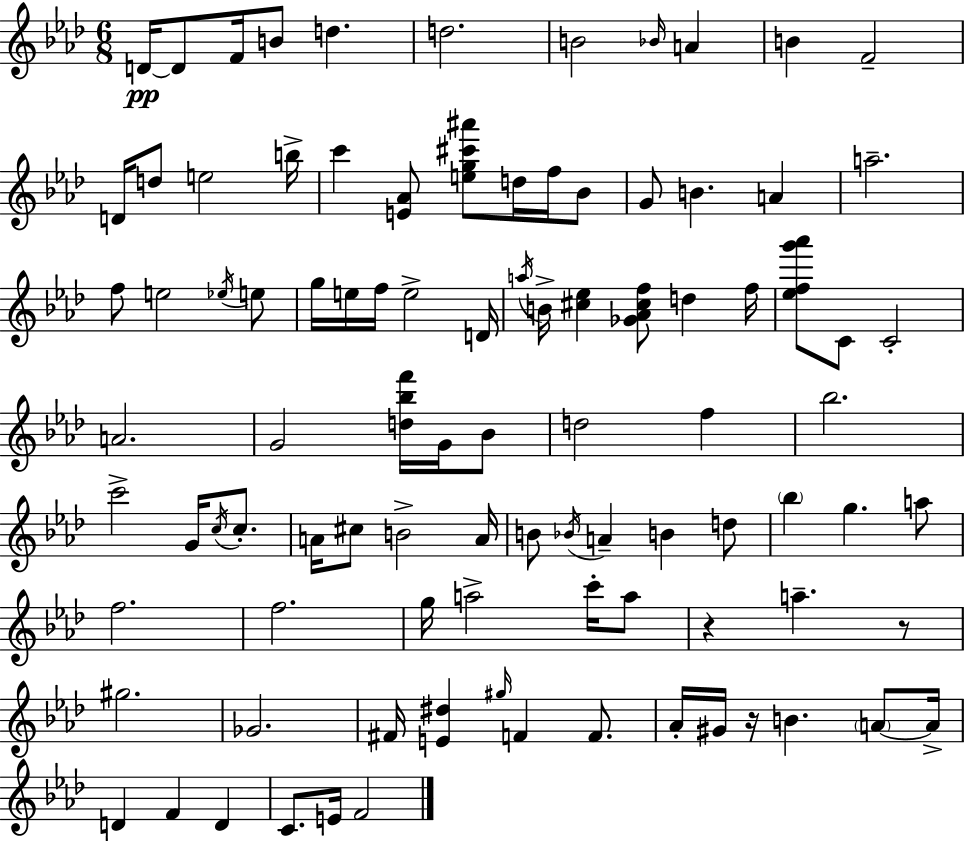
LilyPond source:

{
  \clef treble
  \numericTimeSignature
  \time 6/8
  \key f \minor
  d'16~\pp d'8 f'16 b'8 d''4. | d''2. | b'2 \grace { bes'16 } a'4 | b'4 f'2-- | \break d'16 d''8 e''2 b''16-> | c'''4 <e' aes'>8 <e'' g'' cis''' ais'''>8 d''16 f''16 bes'8 | g'8 b'4. a'4 | a''2.-- | \break f''8 e''2 \acciaccatura { ees''16 } e''8 | g''16 e''16 f''16 e''2-> d'16 | \acciaccatura { a''16 } b'16-> <cis'' ees''>4 <ges' aes' cis'' f''>8 d''4 f''16 | <ees'' f'' g''' aes'''>8 c'8 c'2-. | \break a'2. | g'2 <d'' bes'' f'''>16 g'16 bes'8 | d''2 f''4 | bes''2. | \break c'''2-> g'16 \acciaccatura { c''16 } c''8.-. | a'16 cis''8 b'2-> a'16 | b'8 \acciaccatura { bes'16 } a'4-- b'4 d''8 | \parenthesize bes''4 g''4. a''8 | \break f''2. | f''2. | g''16 a''2-> c'''16-. a''8 | r4 a''4.-- r8 | \break gis''2. | ges'2. | fis'16 <e' dis''>4 \grace { gis''16 } f'4 f'8. | aes'16-. gis'16 r16 b'4. \parenthesize a'8~ a'16-> | \break d'4 f'4 d'4 | c'8. e'16 f'2 | \bar "|."
}